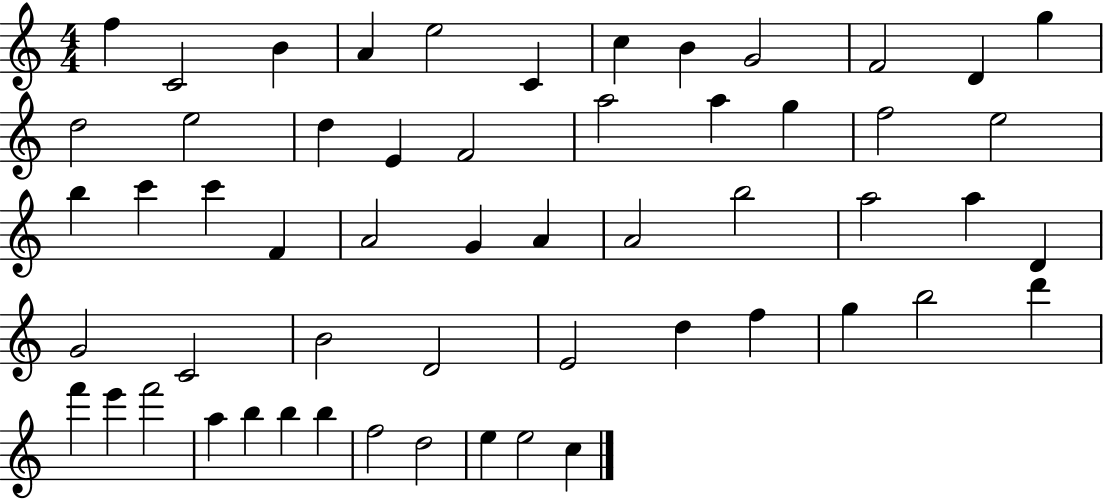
F5/q C4/h B4/q A4/q E5/h C4/q C5/q B4/q G4/h F4/h D4/q G5/q D5/h E5/h D5/q E4/q F4/h A5/h A5/q G5/q F5/h E5/h B5/q C6/q C6/q F4/q A4/h G4/q A4/q A4/h B5/h A5/h A5/q D4/q G4/h C4/h B4/h D4/h E4/h D5/q F5/q G5/q B5/h D6/q F6/q E6/q F6/h A5/q B5/q B5/q B5/q F5/h D5/h E5/q E5/h C5/q